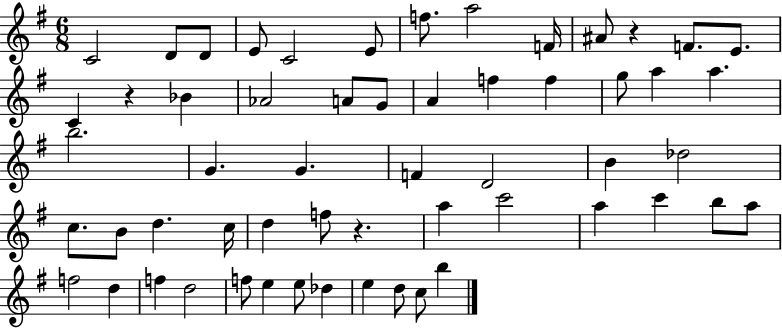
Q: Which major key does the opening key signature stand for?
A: G major